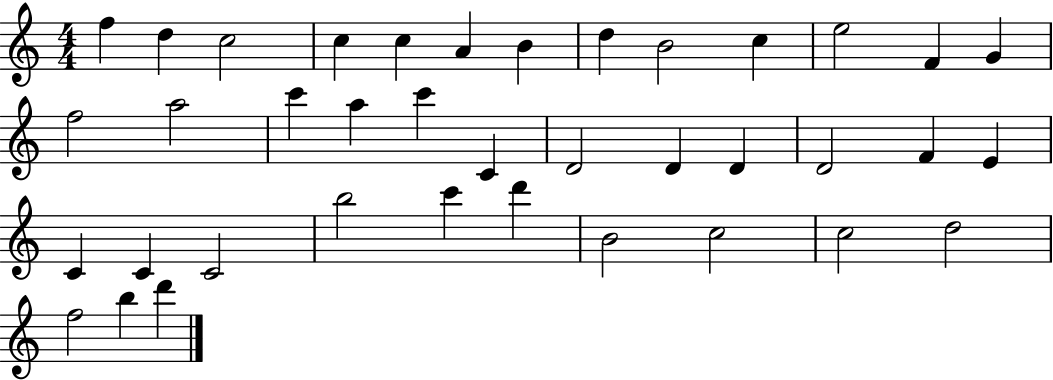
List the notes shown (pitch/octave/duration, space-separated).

F5/q D5/q C5/h C5/q C5/q A4/q B4/q D5/q B4/h C5/q E5/h F4/q G4/q F5/h A5/h C6/q A5/q C6/q C4/q D4/h D4/q D4/q D4/h F4/q E4/q C4/q C4/q C4/h B5/h C6/q D6/q B4/h C5/h C5/h D5/h F5/h B5/q D6/q